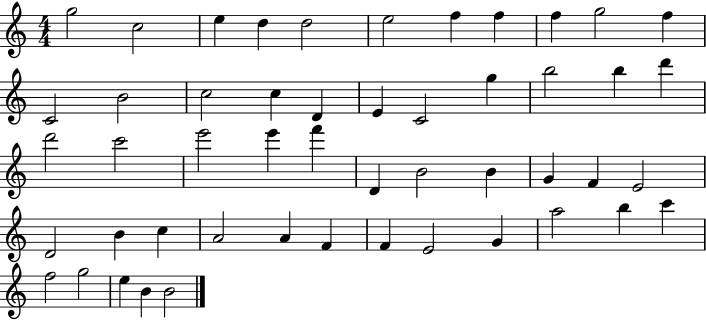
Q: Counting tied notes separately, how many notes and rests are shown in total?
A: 50